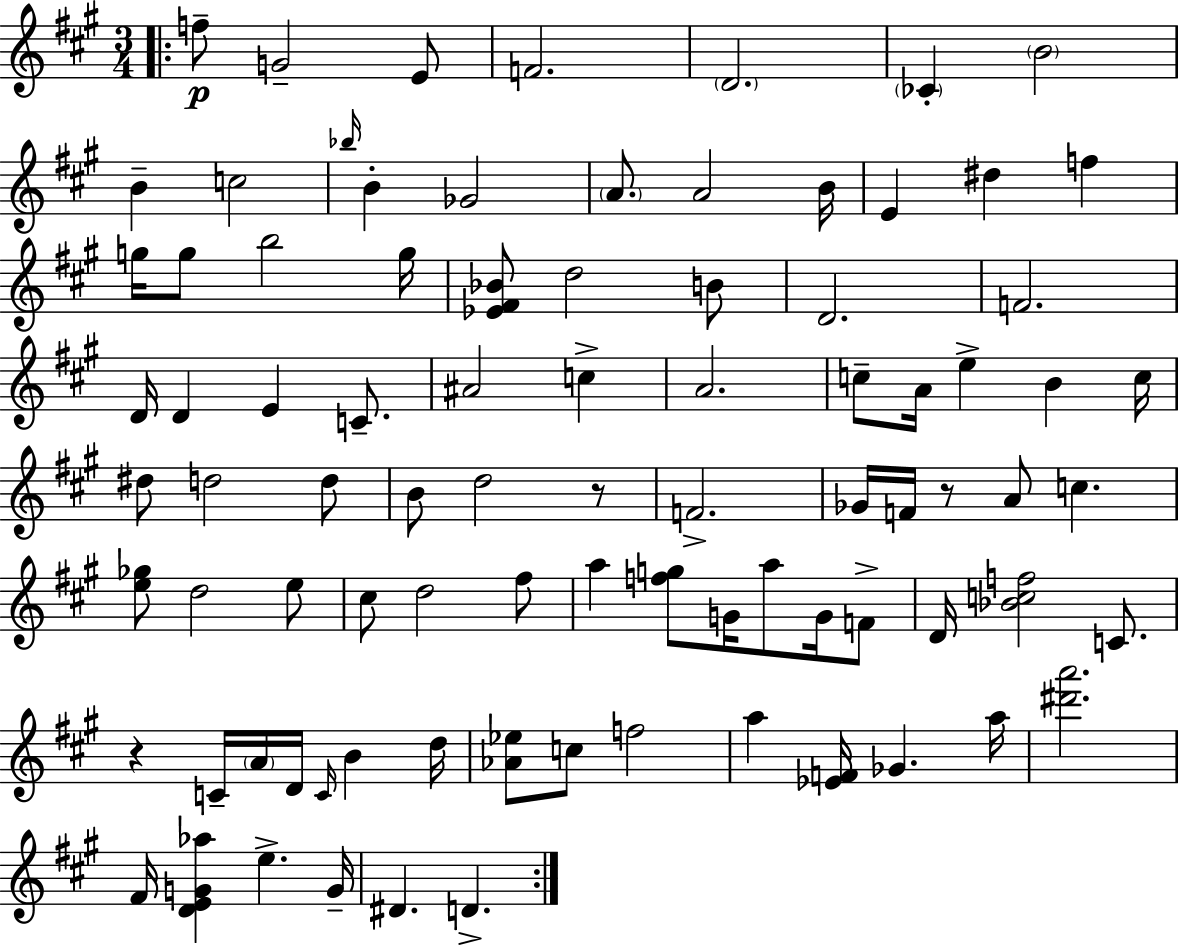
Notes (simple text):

F5/e G4/h E4/e F4/h. D4/h. Cb4/q B4/h B4/q C5/h {Bb5/s} B4/q Gb4/h A4/e. A4/h B4/s E4/q D#5/q F5/q G5/s G5/e B5/h G5/s [Eb4,F#4,Bb4]/e D5/h B4/e D4/h. F4/h. D4/s D4/q E4/q C4/e. A#4/h C5/q A4/h. C5/e A4/s E5/q B4/q C5/s D#5/e D5/h D5/e B4/e D5/h R/e F4/h. Gb4/s F4/s R/e A4/e C5/q. [E5,Gb5]/e D5/h E5/e C#5/e D5/h F#5/e A5/q [F5,G5]/e G4/s A5/e G4/s F4/e D4/s [Bb4,C5,F5]/h C4/e. R/q C4/s A4/s D4/s {C4/s} B4/q D5/s [Ab4,Eb5]/e C5/e F5/h A5/q [Eb4,F4]/s Gb4/q. A5/s [D#6,A6]/h. F#4/s [D4,E4,G4,Ab5]/q E5/q. G4/s D#4/q. D4/q.